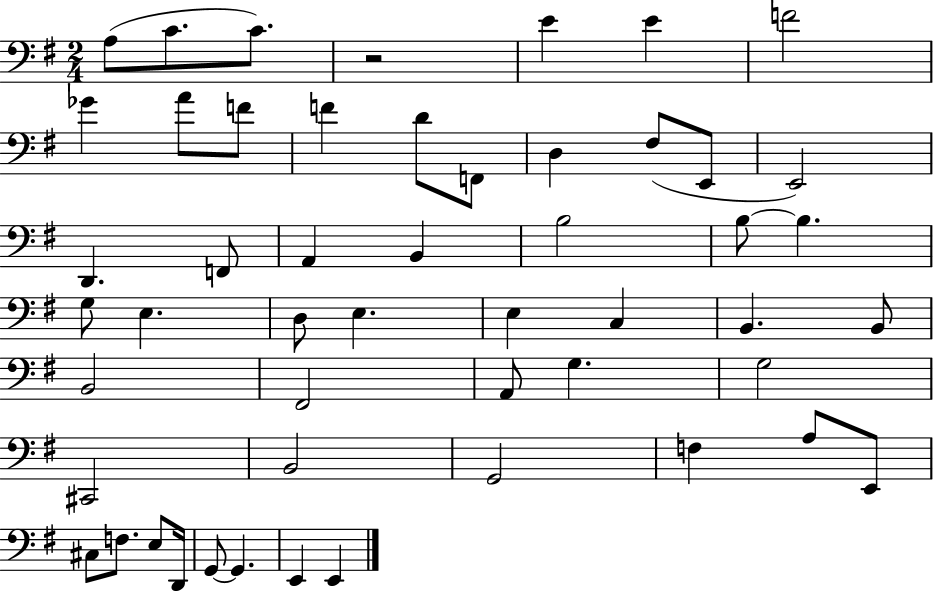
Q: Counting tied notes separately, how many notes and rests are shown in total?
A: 51